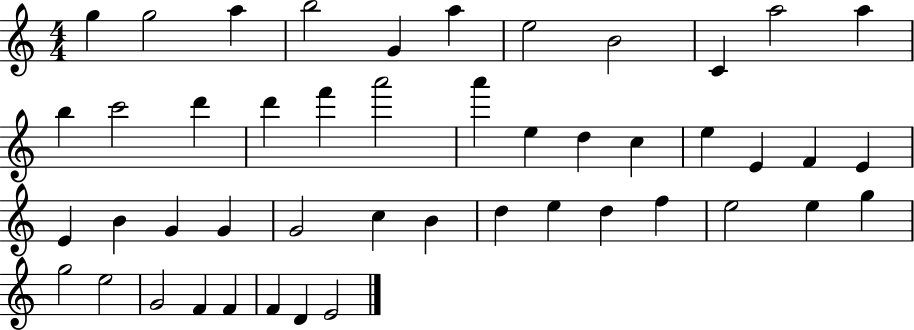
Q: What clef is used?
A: treble